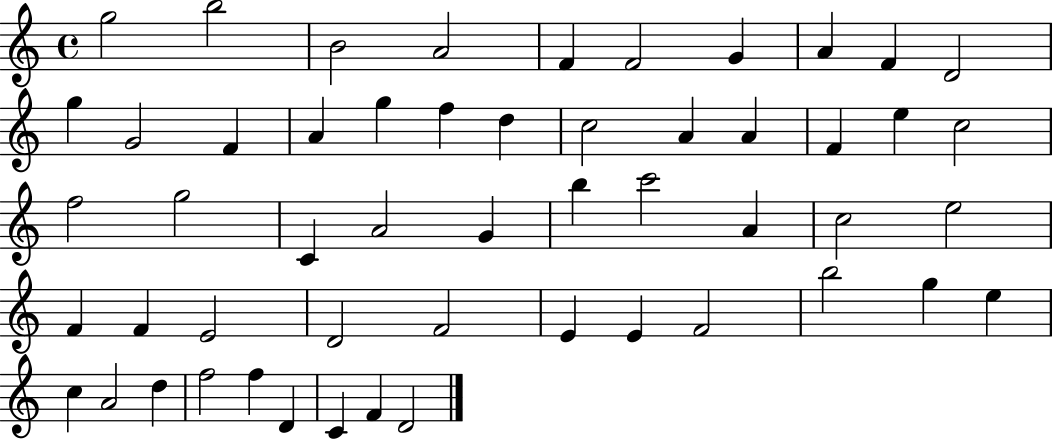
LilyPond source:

{
  \clef treble
  \time 4/4
  \defaultTimeSignature
  \key c \major
  g''2 b''2 | b'2 a'2 | f'4 f'2 g'4 | a'4 f'4 d'2 | \break g''4 g'2 f'4 | a'4 g''4 f''4 d''4 | c''2 a'4 a'4 | f'4 e''4 c''2 | \break f''2 g''2 | c'4 a'2 g'4 | b''4 c'''2 a'4 | c''2 e''2 | \break f'4 f'4 e'2 | d'2 f'2 | e'4 e'4 f'2 | b''2 g''4 e''4 | \break c''4 a'2 d''4 | f''2 f''4 d'4 | c'4 f'4 d'2 | \bar "|."
}